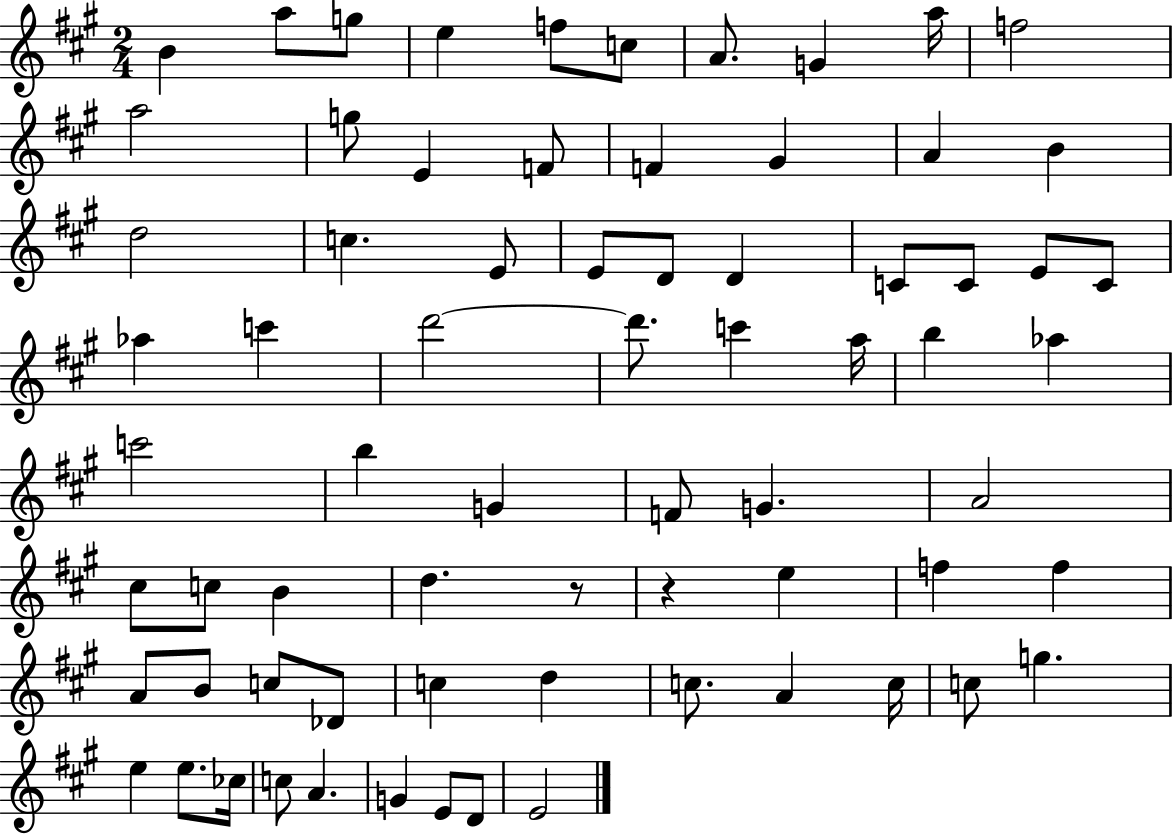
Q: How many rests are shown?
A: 2